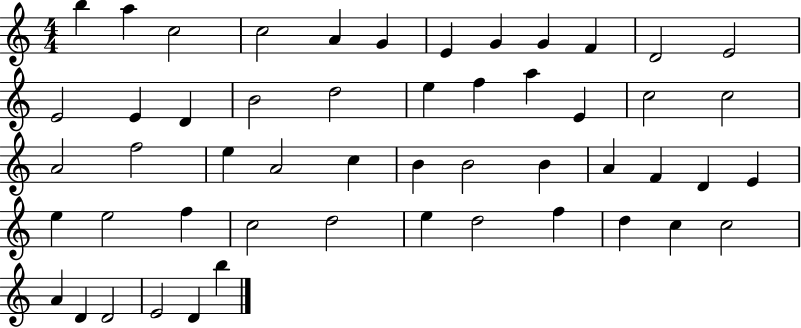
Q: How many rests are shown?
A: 0